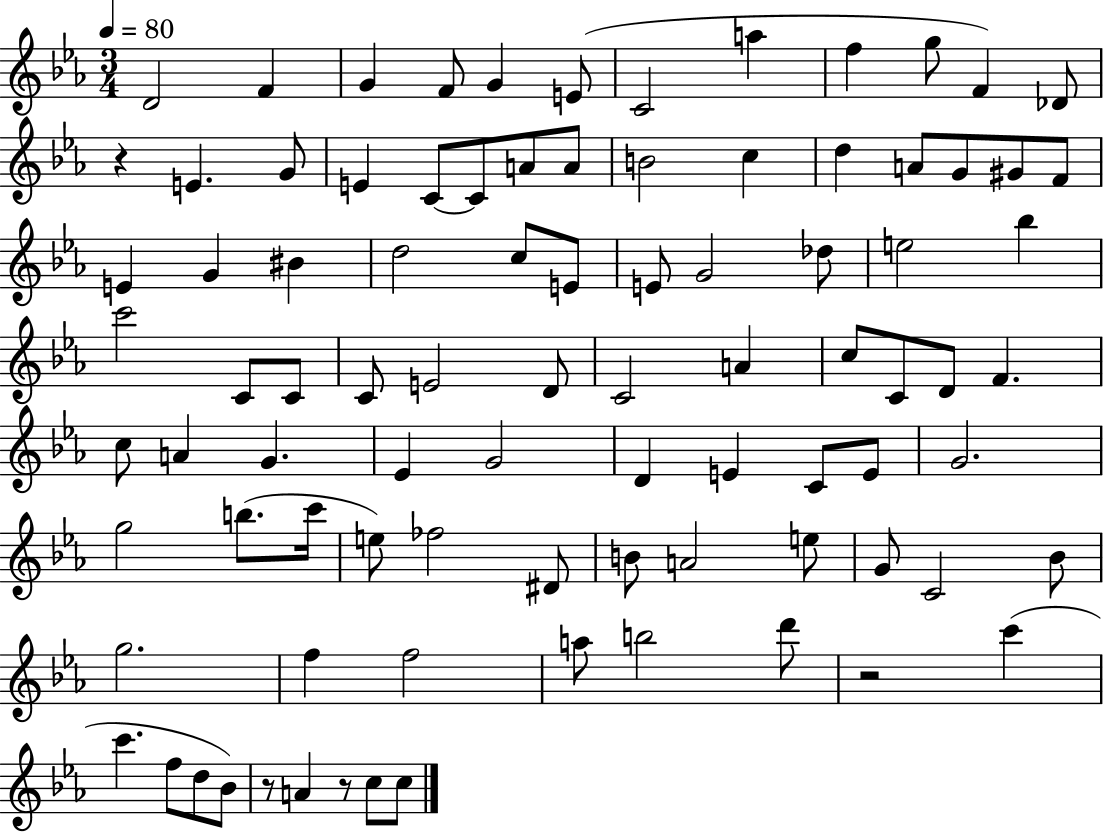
{
  \clef treble
  \numericTimeSignature
  \time 3/4
  \key ees \major
  \tempo 4 = 80
  d'2 f'4 | g'4 f'8 g'4 e'8( | c'2 a''4 | f''4 g''8 f'4) des'8 | \break r4 e'4. g'8 | e'4 c'8~ c'8 a'8 a'8 | b'2 c''4 | d''4 a'8 g'8 gis'8 f'8 | \break e'4 g'4 bis'4 | d''2 c''8 e'8 | e'8 g'2 des''8 | e''2 bes''4 | \break c'''2 c'8 c'8 | c'8 e'2 d'8 | c'2 a'4 | c''8 c'8 d'8 f'4. | \break c''8 a'4 g'4. | ees'4 g'2 | d'4 e'4 c'8 e'8 | g'2. | \break g''2 b''8.( c'''16 | e''8) fes''2 dis'8 | b'8 a'2 e''8 | g'8 c'2 bes'8 | \break g''2. | f''4 f''2 | a''8 b''2 d'''8 | r2 c'''4( | \break c'''4. f''8 d''8 bes'8) | r8 a'4 r8 c''8 c''8 | \bar "|."
}